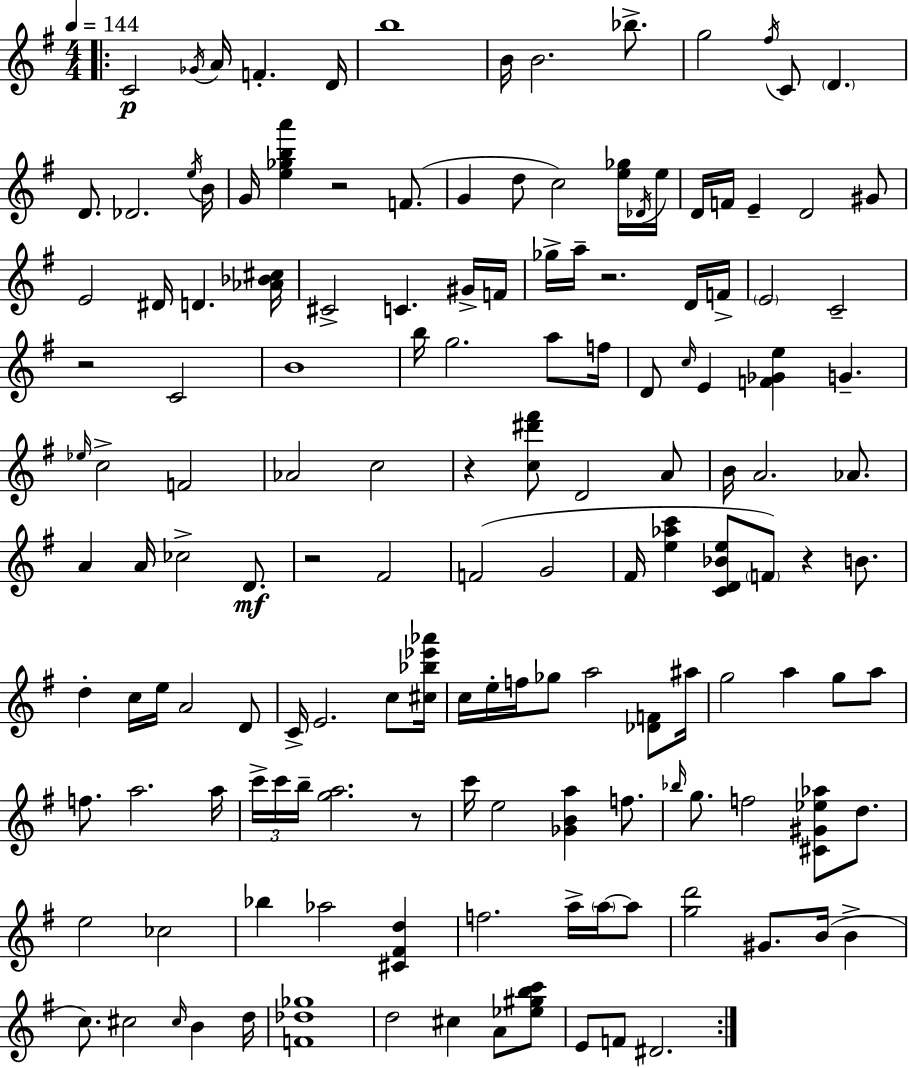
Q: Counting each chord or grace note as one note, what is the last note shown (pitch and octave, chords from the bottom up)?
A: D#4